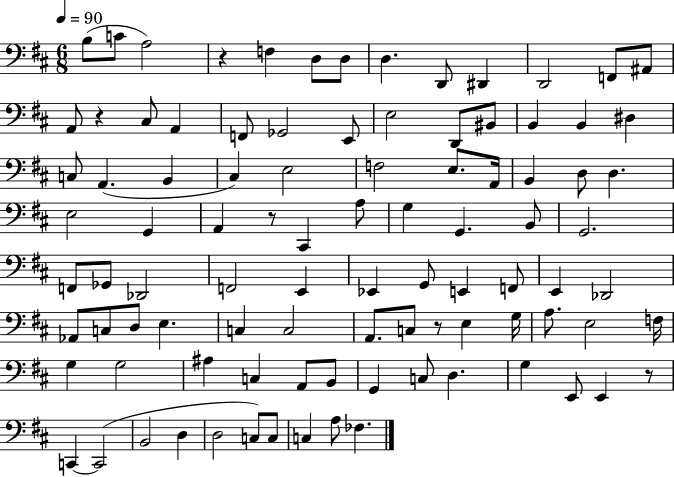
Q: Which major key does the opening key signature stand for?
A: D major